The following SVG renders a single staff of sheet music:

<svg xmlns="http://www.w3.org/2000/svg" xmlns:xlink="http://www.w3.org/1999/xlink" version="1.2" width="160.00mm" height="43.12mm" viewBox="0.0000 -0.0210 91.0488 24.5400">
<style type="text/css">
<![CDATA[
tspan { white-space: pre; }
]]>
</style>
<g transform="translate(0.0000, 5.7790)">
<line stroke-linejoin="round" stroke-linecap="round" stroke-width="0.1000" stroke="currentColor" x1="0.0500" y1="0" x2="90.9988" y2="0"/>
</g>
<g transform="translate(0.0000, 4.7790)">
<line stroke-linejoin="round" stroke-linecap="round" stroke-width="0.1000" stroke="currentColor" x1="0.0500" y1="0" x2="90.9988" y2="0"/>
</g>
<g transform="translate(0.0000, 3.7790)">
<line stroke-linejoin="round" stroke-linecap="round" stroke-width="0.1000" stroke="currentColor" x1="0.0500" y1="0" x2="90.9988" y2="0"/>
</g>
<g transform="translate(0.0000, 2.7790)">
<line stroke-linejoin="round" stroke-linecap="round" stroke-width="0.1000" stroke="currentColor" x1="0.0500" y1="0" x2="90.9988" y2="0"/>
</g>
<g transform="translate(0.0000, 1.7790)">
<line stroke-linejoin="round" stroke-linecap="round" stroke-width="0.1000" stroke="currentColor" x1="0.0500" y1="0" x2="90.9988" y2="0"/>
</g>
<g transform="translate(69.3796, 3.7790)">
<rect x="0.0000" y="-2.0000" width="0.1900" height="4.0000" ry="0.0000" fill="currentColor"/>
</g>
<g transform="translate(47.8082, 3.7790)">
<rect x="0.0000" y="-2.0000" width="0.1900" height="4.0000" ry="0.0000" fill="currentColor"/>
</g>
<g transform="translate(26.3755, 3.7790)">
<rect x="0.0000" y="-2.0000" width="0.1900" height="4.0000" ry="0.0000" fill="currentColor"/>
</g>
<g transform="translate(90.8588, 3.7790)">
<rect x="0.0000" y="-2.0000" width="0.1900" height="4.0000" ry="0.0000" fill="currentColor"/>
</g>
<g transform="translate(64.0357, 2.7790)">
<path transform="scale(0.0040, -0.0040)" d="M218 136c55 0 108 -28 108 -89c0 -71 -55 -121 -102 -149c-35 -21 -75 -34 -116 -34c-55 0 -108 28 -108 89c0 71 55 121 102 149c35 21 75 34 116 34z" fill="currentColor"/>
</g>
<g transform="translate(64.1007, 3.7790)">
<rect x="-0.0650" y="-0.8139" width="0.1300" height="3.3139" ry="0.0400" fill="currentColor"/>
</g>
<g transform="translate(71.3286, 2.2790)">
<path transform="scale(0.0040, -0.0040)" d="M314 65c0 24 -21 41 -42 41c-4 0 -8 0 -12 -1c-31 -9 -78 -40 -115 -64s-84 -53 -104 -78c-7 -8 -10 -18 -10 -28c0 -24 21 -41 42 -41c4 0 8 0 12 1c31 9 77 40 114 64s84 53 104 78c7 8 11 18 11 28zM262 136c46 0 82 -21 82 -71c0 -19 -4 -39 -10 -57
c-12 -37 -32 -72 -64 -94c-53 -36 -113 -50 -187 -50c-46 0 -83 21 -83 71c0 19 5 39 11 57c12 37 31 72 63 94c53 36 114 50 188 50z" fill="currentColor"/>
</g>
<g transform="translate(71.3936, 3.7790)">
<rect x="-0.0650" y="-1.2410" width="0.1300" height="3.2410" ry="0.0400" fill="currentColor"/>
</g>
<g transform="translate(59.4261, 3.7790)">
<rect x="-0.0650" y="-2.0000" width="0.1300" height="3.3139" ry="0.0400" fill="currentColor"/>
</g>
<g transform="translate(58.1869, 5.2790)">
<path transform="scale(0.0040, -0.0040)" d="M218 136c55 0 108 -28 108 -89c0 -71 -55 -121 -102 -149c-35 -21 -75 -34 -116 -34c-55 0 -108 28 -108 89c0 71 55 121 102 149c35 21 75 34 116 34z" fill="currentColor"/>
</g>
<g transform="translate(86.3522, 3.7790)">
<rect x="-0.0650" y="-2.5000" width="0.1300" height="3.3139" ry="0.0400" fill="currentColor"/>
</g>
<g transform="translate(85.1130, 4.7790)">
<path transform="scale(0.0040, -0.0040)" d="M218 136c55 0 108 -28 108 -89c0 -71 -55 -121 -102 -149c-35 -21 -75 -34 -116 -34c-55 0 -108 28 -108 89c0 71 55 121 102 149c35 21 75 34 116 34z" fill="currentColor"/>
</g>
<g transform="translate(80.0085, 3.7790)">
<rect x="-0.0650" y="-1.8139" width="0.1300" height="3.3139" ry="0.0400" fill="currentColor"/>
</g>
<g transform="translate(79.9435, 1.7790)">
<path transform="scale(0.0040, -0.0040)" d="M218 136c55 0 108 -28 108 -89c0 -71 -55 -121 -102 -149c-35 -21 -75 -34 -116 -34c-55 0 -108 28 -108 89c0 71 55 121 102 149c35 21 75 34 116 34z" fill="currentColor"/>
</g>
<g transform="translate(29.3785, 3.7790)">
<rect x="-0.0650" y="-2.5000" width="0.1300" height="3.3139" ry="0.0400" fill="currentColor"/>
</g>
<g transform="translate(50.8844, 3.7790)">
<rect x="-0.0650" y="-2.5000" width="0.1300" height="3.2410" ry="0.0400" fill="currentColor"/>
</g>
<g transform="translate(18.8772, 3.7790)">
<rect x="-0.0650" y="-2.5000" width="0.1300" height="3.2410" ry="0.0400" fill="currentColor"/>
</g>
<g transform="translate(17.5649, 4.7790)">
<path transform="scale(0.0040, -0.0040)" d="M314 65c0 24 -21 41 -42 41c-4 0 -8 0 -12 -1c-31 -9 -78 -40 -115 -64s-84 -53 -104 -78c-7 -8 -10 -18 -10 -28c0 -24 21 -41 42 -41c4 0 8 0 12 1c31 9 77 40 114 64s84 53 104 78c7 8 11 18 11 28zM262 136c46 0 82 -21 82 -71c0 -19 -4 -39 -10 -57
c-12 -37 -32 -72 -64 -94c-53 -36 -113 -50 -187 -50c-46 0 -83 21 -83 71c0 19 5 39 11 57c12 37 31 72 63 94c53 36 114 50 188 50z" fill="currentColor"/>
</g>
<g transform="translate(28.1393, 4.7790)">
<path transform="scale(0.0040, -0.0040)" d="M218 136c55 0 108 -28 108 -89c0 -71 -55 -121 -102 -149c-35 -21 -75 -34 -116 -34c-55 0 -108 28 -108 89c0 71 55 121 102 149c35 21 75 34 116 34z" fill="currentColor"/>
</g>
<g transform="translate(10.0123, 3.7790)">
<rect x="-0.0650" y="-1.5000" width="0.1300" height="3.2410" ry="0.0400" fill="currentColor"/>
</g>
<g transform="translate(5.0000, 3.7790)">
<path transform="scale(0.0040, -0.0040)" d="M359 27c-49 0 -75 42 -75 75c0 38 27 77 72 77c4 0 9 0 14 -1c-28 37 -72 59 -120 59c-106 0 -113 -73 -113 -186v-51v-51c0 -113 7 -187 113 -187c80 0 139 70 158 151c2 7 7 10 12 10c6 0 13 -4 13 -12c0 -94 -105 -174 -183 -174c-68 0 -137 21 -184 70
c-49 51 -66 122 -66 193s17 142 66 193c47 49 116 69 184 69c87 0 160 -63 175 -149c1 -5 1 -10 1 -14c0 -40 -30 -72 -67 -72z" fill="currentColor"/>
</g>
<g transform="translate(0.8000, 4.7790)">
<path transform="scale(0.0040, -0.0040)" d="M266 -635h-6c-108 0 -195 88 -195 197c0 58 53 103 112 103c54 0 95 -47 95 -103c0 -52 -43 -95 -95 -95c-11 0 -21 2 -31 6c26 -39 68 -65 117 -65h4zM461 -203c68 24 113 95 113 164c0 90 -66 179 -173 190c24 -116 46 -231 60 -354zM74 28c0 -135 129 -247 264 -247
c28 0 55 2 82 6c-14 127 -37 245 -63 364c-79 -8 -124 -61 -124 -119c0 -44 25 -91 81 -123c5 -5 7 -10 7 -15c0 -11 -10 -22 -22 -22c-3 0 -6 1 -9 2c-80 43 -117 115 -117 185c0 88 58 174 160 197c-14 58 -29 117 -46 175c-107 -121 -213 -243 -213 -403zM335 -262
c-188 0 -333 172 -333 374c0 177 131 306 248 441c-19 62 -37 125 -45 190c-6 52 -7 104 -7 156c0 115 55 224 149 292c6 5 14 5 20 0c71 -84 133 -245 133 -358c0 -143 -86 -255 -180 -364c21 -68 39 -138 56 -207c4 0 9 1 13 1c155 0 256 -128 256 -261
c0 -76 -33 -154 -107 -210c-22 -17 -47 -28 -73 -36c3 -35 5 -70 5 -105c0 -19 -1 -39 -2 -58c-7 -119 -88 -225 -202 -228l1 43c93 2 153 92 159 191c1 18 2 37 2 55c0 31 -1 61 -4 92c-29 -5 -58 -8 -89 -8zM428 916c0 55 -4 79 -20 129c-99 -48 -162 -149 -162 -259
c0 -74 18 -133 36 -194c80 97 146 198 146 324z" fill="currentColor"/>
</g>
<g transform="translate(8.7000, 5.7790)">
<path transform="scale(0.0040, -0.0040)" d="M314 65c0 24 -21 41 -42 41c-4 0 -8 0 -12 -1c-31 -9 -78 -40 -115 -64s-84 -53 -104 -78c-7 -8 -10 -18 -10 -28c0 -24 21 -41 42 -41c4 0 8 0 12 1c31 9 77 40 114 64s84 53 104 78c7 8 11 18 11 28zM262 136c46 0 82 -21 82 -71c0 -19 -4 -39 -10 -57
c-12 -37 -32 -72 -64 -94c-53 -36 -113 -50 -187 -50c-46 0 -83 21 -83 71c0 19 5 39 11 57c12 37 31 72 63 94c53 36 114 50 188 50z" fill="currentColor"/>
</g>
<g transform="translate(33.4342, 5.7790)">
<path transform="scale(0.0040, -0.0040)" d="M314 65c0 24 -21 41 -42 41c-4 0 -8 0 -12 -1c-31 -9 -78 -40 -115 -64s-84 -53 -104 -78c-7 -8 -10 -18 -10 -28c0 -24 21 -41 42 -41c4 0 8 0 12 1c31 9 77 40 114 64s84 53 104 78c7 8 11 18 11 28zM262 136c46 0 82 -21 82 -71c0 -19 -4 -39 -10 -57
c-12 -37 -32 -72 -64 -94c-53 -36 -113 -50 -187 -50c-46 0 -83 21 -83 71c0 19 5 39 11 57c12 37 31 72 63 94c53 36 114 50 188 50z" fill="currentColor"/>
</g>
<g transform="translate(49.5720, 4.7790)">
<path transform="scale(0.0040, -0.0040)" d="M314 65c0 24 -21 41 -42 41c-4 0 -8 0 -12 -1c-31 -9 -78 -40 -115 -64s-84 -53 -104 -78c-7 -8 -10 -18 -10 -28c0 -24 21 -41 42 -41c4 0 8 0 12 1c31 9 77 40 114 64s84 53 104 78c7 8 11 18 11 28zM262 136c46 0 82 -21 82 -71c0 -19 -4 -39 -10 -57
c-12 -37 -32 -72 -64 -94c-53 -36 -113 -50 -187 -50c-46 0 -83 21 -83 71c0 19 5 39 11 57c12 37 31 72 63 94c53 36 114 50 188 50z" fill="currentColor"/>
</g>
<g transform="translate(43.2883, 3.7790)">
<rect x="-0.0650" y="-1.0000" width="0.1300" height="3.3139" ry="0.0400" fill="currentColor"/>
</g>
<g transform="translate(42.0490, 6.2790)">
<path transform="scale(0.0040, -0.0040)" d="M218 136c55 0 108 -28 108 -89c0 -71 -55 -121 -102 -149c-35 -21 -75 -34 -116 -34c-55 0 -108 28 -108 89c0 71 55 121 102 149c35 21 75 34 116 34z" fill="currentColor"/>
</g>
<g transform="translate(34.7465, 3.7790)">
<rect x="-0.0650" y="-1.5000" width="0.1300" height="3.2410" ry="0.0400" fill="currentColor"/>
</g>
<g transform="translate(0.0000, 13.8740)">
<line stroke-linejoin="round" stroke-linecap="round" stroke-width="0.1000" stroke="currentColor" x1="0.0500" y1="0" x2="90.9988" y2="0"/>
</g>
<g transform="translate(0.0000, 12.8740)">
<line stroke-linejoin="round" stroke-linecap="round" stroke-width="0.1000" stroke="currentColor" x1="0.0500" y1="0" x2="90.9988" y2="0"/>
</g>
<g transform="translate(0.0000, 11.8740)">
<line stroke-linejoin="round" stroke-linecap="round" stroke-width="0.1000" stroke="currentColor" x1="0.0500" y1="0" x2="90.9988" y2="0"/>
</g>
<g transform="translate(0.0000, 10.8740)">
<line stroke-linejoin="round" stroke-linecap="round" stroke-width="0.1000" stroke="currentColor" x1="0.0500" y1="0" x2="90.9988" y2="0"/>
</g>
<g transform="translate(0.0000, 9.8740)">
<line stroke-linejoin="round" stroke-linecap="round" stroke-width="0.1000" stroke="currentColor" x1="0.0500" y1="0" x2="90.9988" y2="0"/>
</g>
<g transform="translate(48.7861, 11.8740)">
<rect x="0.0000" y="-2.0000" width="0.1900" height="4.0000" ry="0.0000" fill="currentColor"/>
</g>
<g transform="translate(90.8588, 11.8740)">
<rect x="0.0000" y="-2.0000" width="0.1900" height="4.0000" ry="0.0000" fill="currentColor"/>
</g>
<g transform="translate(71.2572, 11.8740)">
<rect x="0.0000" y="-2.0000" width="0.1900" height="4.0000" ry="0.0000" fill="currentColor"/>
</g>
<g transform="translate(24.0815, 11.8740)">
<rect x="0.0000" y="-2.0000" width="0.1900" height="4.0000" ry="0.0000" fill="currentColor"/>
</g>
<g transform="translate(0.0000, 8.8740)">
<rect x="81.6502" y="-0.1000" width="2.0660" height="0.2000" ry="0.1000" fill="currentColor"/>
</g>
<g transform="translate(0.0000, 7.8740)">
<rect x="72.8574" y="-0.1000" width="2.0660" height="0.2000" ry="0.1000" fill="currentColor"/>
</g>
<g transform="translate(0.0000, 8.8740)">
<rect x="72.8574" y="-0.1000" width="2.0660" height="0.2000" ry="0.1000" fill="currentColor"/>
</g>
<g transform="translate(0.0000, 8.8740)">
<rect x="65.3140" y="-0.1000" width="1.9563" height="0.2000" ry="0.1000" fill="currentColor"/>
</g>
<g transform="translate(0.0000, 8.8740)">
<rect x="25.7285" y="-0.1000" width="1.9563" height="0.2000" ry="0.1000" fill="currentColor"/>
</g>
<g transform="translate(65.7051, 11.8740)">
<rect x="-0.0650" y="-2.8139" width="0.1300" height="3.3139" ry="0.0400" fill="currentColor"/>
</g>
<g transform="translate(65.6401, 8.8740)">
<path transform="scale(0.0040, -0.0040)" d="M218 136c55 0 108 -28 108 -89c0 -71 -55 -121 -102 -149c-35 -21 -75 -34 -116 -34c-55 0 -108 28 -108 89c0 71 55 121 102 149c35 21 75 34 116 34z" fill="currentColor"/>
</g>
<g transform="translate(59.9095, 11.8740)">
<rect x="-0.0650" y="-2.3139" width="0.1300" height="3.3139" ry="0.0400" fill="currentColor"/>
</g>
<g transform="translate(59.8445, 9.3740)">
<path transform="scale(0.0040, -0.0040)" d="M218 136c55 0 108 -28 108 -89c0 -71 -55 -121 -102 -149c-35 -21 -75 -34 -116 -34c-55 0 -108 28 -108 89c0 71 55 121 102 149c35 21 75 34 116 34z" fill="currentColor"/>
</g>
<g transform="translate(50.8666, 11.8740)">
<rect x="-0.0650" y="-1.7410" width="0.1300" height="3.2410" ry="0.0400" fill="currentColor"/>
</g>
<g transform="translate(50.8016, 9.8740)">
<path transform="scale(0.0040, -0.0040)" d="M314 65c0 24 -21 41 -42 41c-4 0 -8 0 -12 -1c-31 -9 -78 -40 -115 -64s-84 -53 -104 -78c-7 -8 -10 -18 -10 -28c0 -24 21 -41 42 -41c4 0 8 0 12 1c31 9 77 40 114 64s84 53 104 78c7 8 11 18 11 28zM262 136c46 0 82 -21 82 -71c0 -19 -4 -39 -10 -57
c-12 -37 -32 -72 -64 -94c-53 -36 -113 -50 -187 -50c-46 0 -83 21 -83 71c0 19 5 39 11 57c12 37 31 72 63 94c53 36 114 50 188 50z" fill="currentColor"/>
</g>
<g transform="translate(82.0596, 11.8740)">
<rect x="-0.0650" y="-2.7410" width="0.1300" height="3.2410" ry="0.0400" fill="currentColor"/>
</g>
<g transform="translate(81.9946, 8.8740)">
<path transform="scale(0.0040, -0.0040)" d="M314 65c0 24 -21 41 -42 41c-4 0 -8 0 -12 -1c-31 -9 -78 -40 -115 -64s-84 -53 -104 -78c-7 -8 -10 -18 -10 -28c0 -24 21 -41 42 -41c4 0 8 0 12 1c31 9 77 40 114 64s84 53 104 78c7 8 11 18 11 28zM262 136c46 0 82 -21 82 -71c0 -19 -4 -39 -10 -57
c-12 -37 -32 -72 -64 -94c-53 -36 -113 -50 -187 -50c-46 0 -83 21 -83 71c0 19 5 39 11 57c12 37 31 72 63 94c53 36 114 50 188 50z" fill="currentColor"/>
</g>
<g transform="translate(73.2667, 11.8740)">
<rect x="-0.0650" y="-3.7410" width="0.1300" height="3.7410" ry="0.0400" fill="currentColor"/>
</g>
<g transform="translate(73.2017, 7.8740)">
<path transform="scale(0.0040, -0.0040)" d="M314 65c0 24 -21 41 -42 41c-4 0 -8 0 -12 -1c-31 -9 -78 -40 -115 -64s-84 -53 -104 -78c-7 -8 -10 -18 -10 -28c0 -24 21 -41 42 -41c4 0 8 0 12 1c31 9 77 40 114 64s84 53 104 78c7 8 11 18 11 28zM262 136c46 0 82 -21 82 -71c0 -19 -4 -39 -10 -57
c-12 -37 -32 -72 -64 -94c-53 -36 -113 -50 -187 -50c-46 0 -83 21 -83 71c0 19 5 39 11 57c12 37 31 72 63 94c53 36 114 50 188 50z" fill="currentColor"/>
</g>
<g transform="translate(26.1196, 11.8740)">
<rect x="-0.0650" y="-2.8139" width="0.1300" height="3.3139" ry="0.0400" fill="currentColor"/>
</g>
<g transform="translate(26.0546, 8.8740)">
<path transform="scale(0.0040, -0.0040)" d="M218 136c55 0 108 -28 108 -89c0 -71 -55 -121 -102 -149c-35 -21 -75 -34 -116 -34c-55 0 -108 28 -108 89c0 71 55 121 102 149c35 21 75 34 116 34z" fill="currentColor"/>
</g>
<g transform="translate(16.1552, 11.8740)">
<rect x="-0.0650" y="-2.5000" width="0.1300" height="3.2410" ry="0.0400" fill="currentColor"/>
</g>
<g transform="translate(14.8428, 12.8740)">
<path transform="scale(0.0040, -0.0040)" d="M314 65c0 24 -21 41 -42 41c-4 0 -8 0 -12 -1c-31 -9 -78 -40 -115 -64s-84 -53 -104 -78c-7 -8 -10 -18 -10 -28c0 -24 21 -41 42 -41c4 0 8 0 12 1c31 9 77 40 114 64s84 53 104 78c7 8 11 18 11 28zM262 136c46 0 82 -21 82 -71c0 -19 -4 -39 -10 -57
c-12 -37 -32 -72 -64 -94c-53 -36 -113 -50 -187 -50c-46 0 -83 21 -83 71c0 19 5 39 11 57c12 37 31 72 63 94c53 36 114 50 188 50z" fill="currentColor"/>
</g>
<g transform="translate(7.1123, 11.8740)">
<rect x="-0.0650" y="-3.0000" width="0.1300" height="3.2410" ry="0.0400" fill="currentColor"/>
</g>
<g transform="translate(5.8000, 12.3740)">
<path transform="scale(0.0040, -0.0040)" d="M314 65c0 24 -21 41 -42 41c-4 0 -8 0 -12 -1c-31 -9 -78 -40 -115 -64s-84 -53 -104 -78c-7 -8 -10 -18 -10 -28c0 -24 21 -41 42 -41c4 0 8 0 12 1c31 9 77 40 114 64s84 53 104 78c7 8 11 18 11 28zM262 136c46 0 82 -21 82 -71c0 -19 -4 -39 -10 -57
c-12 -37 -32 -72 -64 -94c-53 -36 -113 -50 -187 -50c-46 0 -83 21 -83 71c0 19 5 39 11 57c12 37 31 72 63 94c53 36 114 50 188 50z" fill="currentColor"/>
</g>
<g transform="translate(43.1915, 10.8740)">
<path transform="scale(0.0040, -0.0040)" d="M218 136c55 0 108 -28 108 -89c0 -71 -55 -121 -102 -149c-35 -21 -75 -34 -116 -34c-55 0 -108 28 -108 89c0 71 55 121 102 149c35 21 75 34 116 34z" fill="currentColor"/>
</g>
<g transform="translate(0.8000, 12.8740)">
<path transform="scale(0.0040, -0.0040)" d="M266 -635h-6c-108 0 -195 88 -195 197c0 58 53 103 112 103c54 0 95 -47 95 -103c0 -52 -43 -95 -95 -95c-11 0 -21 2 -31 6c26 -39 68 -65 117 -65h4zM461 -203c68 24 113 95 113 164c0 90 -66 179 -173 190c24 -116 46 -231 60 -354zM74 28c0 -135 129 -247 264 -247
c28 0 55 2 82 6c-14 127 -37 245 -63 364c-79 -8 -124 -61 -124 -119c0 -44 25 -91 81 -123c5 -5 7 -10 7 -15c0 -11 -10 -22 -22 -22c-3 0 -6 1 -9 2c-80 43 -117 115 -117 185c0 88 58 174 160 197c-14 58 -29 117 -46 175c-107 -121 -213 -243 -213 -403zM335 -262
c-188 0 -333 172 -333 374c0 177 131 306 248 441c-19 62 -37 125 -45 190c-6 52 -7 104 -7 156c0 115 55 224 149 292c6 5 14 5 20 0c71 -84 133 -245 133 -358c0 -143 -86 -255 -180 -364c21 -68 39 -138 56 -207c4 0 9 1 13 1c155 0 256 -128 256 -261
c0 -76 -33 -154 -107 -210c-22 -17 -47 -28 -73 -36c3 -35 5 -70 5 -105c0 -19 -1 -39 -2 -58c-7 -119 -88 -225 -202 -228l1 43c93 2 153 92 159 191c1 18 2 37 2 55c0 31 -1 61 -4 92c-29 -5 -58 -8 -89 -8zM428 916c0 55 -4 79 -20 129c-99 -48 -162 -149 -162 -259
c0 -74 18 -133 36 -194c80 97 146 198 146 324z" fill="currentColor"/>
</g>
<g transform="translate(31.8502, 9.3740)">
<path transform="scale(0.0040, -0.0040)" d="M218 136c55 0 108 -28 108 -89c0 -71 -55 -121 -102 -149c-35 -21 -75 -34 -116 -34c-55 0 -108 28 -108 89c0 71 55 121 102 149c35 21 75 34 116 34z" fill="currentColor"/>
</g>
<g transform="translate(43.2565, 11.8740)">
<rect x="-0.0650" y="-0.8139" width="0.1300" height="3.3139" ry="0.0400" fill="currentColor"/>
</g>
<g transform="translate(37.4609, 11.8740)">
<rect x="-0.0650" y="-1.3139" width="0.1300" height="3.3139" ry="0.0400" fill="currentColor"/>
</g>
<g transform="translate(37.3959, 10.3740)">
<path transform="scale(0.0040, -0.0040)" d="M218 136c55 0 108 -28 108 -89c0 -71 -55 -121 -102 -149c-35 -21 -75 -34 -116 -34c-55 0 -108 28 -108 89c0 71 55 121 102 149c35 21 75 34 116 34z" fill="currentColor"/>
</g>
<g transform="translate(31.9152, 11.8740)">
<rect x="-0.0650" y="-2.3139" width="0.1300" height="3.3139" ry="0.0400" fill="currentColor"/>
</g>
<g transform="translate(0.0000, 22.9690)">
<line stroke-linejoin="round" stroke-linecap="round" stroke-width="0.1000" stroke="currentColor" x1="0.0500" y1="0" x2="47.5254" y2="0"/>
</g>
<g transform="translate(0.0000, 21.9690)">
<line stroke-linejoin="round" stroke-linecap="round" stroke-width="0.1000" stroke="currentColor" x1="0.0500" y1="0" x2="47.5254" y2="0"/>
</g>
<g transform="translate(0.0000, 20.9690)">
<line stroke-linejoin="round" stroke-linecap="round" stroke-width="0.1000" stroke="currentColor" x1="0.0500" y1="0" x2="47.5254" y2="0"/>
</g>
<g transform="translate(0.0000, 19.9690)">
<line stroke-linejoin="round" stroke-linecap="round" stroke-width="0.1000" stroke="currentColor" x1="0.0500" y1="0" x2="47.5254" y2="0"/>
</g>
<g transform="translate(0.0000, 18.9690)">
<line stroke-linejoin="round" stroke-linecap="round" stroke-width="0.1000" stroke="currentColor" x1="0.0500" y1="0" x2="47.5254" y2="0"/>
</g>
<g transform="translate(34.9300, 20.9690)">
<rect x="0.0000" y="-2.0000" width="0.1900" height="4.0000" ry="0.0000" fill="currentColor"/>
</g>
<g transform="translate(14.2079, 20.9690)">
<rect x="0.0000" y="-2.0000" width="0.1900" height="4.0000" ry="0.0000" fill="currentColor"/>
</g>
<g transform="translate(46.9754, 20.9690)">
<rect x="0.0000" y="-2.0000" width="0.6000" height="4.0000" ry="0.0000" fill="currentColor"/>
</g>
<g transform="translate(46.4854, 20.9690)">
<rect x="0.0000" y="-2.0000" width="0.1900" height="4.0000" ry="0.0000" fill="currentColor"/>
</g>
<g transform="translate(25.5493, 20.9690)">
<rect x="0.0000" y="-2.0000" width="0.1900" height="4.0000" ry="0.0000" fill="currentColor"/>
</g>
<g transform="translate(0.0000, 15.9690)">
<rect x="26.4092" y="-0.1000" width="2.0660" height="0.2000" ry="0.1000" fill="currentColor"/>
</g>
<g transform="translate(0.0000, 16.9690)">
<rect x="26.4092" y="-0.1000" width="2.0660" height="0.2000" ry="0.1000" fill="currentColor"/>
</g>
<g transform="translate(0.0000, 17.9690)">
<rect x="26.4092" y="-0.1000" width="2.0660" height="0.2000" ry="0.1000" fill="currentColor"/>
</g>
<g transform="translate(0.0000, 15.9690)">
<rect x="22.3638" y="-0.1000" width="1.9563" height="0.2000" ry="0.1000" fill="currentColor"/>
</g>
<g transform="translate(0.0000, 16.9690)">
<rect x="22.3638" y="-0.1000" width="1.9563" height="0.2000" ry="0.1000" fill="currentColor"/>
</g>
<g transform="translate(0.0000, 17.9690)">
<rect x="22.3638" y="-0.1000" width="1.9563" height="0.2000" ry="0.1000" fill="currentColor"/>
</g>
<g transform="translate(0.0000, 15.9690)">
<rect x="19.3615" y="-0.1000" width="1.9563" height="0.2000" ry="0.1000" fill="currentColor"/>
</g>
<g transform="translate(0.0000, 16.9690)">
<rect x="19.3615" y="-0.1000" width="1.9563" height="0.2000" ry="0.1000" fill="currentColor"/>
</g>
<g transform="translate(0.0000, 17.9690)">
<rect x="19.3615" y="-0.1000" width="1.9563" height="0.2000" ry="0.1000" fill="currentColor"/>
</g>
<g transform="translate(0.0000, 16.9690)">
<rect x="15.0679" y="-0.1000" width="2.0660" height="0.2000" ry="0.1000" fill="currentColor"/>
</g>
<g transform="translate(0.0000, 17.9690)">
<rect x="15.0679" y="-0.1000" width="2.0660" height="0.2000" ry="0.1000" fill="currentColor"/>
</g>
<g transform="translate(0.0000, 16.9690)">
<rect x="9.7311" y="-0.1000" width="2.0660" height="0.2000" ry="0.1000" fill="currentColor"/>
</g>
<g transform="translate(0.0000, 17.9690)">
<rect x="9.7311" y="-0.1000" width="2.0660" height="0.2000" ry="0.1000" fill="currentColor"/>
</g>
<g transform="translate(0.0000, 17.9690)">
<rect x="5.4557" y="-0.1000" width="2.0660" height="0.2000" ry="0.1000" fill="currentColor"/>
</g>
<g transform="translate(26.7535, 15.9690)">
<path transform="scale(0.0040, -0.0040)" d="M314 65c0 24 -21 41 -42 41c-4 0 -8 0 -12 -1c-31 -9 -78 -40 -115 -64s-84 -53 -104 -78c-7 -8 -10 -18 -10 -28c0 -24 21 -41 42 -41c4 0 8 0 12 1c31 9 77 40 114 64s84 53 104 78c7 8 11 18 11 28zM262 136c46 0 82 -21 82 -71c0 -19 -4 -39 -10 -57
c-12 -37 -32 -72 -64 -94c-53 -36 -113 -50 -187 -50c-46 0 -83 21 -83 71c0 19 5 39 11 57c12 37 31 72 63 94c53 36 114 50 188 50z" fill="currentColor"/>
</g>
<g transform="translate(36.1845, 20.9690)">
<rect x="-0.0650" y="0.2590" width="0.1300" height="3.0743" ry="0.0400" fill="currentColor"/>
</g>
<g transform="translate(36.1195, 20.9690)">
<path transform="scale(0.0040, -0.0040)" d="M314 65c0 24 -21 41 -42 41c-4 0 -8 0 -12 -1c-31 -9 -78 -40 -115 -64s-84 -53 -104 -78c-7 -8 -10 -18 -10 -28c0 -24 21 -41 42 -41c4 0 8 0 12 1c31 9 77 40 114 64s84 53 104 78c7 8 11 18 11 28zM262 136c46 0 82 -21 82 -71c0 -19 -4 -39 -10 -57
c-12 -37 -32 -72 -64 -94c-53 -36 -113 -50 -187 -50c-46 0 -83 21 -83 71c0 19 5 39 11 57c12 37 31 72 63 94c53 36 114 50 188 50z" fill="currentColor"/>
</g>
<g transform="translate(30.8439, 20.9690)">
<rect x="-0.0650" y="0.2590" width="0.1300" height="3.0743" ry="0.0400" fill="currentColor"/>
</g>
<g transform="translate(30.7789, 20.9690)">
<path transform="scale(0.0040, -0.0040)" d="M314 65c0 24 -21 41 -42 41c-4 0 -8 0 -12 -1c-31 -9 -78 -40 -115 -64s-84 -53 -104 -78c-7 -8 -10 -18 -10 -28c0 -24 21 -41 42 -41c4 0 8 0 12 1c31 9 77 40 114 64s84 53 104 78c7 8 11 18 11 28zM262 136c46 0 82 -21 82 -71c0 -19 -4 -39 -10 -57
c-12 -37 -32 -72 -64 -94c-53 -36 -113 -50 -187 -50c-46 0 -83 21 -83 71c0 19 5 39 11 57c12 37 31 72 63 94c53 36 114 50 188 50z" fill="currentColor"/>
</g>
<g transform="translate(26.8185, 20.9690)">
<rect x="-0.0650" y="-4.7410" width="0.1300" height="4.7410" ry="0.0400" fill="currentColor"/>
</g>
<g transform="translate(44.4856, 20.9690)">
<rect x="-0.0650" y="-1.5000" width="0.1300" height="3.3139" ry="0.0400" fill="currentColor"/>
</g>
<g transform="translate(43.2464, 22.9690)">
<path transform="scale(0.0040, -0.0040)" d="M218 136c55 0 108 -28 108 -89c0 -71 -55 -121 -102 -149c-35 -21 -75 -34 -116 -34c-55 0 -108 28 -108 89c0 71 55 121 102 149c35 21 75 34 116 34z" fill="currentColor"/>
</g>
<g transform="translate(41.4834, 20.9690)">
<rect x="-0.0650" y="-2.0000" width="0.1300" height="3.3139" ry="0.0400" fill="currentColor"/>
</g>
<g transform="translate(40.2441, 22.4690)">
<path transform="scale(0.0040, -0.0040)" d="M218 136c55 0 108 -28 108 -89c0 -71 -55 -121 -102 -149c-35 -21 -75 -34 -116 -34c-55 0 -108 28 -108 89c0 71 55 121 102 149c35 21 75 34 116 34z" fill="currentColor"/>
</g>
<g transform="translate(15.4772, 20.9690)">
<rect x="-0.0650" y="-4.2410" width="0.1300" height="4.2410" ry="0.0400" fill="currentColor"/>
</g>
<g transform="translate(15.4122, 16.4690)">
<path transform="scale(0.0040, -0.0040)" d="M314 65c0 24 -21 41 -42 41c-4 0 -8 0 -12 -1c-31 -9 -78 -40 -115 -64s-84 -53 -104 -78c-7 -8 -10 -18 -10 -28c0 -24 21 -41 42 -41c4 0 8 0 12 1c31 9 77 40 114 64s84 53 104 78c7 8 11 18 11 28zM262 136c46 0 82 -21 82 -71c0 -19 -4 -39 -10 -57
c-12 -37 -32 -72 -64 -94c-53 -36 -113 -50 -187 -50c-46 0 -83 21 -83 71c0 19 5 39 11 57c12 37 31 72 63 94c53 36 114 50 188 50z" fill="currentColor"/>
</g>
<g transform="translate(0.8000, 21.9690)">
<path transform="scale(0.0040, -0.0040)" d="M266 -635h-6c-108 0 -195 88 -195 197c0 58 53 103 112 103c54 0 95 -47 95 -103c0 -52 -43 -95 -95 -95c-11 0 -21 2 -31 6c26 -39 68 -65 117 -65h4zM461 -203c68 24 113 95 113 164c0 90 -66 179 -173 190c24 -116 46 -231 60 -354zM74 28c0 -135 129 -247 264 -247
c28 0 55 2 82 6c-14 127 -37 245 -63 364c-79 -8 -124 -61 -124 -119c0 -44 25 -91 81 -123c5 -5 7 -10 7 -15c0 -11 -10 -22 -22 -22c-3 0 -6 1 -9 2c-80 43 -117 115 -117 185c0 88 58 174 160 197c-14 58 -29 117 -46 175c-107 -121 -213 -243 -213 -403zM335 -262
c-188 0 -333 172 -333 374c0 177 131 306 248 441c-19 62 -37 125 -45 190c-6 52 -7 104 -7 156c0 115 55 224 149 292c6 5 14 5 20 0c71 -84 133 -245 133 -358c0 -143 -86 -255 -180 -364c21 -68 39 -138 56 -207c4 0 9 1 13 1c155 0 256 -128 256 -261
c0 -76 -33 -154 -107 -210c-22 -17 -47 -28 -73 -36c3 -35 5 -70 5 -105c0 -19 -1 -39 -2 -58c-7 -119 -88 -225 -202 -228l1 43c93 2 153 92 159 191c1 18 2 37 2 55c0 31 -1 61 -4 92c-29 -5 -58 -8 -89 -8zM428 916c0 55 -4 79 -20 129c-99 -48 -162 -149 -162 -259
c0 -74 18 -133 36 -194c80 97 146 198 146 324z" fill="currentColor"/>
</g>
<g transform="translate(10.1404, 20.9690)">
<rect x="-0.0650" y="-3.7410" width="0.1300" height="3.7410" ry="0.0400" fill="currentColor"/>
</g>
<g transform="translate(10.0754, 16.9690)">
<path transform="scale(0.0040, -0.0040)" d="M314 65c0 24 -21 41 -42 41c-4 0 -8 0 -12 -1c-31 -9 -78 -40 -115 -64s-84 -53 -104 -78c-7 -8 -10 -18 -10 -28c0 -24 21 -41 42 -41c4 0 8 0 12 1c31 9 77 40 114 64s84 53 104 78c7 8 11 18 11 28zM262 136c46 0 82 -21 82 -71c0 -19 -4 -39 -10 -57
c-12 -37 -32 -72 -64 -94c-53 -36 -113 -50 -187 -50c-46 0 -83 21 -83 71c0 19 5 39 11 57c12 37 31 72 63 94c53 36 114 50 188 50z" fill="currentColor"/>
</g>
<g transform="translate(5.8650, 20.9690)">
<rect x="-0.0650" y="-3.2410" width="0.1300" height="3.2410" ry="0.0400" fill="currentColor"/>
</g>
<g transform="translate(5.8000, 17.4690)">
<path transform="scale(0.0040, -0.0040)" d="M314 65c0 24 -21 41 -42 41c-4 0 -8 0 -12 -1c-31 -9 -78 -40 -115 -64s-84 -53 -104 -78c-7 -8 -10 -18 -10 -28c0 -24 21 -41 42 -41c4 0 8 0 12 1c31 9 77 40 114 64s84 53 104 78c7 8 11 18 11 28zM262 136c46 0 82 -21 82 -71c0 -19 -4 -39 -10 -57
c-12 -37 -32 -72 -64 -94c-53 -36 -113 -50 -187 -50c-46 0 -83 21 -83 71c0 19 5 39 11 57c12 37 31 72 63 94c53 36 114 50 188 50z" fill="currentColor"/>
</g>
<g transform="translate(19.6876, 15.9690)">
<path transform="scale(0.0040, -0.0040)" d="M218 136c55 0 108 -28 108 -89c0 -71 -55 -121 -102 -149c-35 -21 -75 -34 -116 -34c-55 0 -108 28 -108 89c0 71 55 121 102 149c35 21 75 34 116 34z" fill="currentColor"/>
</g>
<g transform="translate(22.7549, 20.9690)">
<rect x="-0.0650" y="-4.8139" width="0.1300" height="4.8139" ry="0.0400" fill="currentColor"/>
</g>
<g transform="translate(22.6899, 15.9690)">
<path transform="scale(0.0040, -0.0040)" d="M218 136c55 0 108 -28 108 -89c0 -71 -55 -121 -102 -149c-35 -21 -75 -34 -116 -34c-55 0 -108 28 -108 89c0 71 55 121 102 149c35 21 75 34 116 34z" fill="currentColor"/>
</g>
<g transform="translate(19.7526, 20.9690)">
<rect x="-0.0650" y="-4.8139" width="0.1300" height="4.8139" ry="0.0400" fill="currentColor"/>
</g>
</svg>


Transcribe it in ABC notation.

X:1
T:
M:C
L:1/8
K:C
E4 G4 | G2 E4 D2 | G4 F2 d2 | e4 f2 G2 |
A4 G4 | a2 g2 e2 d2 | f4 g2 a2 | c'4 a4 |
b4 c'4 | d'4 e'2 e'2 | e'4 B4 | B4 F2 E2 |]